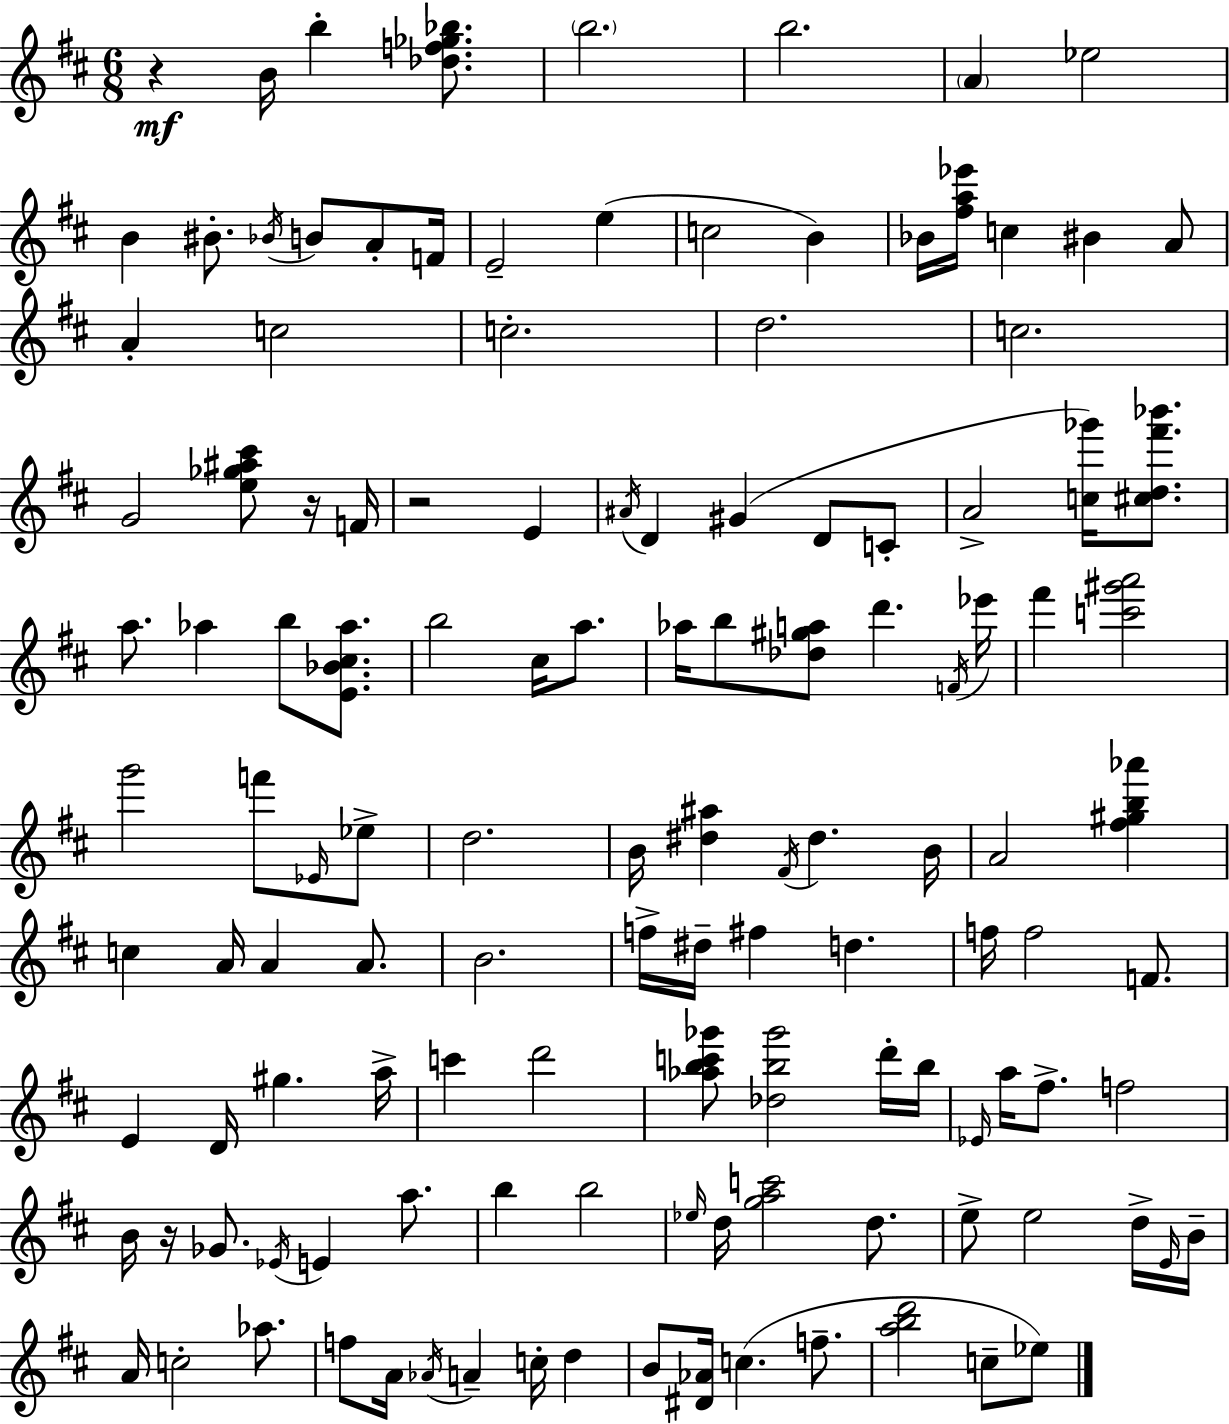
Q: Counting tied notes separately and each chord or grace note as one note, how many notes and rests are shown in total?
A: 128